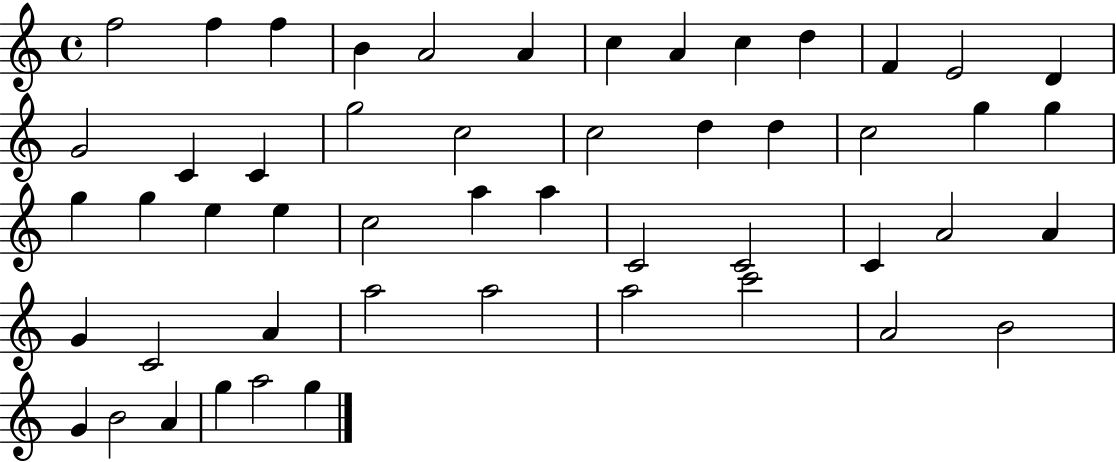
F5/h F5/q F5/q B4/q A4/h A4/q C5/q A4/q C5/q D5/q F4/q E4/h D4/q G4/h C4/q C4/q G5/h C5/h C5/h D5/q D5/q C5/h G5/q G5/q G5/q G5/q E5/q E5/q C5/h A5/q A5/q C4/h C4/h C4/q A4/h A4/q G4/q C4/h A4/q A5/h A5/h A5/h C6/h A4/h B4/h G4/q B4/h A4/q G5/q A5/h G5/q